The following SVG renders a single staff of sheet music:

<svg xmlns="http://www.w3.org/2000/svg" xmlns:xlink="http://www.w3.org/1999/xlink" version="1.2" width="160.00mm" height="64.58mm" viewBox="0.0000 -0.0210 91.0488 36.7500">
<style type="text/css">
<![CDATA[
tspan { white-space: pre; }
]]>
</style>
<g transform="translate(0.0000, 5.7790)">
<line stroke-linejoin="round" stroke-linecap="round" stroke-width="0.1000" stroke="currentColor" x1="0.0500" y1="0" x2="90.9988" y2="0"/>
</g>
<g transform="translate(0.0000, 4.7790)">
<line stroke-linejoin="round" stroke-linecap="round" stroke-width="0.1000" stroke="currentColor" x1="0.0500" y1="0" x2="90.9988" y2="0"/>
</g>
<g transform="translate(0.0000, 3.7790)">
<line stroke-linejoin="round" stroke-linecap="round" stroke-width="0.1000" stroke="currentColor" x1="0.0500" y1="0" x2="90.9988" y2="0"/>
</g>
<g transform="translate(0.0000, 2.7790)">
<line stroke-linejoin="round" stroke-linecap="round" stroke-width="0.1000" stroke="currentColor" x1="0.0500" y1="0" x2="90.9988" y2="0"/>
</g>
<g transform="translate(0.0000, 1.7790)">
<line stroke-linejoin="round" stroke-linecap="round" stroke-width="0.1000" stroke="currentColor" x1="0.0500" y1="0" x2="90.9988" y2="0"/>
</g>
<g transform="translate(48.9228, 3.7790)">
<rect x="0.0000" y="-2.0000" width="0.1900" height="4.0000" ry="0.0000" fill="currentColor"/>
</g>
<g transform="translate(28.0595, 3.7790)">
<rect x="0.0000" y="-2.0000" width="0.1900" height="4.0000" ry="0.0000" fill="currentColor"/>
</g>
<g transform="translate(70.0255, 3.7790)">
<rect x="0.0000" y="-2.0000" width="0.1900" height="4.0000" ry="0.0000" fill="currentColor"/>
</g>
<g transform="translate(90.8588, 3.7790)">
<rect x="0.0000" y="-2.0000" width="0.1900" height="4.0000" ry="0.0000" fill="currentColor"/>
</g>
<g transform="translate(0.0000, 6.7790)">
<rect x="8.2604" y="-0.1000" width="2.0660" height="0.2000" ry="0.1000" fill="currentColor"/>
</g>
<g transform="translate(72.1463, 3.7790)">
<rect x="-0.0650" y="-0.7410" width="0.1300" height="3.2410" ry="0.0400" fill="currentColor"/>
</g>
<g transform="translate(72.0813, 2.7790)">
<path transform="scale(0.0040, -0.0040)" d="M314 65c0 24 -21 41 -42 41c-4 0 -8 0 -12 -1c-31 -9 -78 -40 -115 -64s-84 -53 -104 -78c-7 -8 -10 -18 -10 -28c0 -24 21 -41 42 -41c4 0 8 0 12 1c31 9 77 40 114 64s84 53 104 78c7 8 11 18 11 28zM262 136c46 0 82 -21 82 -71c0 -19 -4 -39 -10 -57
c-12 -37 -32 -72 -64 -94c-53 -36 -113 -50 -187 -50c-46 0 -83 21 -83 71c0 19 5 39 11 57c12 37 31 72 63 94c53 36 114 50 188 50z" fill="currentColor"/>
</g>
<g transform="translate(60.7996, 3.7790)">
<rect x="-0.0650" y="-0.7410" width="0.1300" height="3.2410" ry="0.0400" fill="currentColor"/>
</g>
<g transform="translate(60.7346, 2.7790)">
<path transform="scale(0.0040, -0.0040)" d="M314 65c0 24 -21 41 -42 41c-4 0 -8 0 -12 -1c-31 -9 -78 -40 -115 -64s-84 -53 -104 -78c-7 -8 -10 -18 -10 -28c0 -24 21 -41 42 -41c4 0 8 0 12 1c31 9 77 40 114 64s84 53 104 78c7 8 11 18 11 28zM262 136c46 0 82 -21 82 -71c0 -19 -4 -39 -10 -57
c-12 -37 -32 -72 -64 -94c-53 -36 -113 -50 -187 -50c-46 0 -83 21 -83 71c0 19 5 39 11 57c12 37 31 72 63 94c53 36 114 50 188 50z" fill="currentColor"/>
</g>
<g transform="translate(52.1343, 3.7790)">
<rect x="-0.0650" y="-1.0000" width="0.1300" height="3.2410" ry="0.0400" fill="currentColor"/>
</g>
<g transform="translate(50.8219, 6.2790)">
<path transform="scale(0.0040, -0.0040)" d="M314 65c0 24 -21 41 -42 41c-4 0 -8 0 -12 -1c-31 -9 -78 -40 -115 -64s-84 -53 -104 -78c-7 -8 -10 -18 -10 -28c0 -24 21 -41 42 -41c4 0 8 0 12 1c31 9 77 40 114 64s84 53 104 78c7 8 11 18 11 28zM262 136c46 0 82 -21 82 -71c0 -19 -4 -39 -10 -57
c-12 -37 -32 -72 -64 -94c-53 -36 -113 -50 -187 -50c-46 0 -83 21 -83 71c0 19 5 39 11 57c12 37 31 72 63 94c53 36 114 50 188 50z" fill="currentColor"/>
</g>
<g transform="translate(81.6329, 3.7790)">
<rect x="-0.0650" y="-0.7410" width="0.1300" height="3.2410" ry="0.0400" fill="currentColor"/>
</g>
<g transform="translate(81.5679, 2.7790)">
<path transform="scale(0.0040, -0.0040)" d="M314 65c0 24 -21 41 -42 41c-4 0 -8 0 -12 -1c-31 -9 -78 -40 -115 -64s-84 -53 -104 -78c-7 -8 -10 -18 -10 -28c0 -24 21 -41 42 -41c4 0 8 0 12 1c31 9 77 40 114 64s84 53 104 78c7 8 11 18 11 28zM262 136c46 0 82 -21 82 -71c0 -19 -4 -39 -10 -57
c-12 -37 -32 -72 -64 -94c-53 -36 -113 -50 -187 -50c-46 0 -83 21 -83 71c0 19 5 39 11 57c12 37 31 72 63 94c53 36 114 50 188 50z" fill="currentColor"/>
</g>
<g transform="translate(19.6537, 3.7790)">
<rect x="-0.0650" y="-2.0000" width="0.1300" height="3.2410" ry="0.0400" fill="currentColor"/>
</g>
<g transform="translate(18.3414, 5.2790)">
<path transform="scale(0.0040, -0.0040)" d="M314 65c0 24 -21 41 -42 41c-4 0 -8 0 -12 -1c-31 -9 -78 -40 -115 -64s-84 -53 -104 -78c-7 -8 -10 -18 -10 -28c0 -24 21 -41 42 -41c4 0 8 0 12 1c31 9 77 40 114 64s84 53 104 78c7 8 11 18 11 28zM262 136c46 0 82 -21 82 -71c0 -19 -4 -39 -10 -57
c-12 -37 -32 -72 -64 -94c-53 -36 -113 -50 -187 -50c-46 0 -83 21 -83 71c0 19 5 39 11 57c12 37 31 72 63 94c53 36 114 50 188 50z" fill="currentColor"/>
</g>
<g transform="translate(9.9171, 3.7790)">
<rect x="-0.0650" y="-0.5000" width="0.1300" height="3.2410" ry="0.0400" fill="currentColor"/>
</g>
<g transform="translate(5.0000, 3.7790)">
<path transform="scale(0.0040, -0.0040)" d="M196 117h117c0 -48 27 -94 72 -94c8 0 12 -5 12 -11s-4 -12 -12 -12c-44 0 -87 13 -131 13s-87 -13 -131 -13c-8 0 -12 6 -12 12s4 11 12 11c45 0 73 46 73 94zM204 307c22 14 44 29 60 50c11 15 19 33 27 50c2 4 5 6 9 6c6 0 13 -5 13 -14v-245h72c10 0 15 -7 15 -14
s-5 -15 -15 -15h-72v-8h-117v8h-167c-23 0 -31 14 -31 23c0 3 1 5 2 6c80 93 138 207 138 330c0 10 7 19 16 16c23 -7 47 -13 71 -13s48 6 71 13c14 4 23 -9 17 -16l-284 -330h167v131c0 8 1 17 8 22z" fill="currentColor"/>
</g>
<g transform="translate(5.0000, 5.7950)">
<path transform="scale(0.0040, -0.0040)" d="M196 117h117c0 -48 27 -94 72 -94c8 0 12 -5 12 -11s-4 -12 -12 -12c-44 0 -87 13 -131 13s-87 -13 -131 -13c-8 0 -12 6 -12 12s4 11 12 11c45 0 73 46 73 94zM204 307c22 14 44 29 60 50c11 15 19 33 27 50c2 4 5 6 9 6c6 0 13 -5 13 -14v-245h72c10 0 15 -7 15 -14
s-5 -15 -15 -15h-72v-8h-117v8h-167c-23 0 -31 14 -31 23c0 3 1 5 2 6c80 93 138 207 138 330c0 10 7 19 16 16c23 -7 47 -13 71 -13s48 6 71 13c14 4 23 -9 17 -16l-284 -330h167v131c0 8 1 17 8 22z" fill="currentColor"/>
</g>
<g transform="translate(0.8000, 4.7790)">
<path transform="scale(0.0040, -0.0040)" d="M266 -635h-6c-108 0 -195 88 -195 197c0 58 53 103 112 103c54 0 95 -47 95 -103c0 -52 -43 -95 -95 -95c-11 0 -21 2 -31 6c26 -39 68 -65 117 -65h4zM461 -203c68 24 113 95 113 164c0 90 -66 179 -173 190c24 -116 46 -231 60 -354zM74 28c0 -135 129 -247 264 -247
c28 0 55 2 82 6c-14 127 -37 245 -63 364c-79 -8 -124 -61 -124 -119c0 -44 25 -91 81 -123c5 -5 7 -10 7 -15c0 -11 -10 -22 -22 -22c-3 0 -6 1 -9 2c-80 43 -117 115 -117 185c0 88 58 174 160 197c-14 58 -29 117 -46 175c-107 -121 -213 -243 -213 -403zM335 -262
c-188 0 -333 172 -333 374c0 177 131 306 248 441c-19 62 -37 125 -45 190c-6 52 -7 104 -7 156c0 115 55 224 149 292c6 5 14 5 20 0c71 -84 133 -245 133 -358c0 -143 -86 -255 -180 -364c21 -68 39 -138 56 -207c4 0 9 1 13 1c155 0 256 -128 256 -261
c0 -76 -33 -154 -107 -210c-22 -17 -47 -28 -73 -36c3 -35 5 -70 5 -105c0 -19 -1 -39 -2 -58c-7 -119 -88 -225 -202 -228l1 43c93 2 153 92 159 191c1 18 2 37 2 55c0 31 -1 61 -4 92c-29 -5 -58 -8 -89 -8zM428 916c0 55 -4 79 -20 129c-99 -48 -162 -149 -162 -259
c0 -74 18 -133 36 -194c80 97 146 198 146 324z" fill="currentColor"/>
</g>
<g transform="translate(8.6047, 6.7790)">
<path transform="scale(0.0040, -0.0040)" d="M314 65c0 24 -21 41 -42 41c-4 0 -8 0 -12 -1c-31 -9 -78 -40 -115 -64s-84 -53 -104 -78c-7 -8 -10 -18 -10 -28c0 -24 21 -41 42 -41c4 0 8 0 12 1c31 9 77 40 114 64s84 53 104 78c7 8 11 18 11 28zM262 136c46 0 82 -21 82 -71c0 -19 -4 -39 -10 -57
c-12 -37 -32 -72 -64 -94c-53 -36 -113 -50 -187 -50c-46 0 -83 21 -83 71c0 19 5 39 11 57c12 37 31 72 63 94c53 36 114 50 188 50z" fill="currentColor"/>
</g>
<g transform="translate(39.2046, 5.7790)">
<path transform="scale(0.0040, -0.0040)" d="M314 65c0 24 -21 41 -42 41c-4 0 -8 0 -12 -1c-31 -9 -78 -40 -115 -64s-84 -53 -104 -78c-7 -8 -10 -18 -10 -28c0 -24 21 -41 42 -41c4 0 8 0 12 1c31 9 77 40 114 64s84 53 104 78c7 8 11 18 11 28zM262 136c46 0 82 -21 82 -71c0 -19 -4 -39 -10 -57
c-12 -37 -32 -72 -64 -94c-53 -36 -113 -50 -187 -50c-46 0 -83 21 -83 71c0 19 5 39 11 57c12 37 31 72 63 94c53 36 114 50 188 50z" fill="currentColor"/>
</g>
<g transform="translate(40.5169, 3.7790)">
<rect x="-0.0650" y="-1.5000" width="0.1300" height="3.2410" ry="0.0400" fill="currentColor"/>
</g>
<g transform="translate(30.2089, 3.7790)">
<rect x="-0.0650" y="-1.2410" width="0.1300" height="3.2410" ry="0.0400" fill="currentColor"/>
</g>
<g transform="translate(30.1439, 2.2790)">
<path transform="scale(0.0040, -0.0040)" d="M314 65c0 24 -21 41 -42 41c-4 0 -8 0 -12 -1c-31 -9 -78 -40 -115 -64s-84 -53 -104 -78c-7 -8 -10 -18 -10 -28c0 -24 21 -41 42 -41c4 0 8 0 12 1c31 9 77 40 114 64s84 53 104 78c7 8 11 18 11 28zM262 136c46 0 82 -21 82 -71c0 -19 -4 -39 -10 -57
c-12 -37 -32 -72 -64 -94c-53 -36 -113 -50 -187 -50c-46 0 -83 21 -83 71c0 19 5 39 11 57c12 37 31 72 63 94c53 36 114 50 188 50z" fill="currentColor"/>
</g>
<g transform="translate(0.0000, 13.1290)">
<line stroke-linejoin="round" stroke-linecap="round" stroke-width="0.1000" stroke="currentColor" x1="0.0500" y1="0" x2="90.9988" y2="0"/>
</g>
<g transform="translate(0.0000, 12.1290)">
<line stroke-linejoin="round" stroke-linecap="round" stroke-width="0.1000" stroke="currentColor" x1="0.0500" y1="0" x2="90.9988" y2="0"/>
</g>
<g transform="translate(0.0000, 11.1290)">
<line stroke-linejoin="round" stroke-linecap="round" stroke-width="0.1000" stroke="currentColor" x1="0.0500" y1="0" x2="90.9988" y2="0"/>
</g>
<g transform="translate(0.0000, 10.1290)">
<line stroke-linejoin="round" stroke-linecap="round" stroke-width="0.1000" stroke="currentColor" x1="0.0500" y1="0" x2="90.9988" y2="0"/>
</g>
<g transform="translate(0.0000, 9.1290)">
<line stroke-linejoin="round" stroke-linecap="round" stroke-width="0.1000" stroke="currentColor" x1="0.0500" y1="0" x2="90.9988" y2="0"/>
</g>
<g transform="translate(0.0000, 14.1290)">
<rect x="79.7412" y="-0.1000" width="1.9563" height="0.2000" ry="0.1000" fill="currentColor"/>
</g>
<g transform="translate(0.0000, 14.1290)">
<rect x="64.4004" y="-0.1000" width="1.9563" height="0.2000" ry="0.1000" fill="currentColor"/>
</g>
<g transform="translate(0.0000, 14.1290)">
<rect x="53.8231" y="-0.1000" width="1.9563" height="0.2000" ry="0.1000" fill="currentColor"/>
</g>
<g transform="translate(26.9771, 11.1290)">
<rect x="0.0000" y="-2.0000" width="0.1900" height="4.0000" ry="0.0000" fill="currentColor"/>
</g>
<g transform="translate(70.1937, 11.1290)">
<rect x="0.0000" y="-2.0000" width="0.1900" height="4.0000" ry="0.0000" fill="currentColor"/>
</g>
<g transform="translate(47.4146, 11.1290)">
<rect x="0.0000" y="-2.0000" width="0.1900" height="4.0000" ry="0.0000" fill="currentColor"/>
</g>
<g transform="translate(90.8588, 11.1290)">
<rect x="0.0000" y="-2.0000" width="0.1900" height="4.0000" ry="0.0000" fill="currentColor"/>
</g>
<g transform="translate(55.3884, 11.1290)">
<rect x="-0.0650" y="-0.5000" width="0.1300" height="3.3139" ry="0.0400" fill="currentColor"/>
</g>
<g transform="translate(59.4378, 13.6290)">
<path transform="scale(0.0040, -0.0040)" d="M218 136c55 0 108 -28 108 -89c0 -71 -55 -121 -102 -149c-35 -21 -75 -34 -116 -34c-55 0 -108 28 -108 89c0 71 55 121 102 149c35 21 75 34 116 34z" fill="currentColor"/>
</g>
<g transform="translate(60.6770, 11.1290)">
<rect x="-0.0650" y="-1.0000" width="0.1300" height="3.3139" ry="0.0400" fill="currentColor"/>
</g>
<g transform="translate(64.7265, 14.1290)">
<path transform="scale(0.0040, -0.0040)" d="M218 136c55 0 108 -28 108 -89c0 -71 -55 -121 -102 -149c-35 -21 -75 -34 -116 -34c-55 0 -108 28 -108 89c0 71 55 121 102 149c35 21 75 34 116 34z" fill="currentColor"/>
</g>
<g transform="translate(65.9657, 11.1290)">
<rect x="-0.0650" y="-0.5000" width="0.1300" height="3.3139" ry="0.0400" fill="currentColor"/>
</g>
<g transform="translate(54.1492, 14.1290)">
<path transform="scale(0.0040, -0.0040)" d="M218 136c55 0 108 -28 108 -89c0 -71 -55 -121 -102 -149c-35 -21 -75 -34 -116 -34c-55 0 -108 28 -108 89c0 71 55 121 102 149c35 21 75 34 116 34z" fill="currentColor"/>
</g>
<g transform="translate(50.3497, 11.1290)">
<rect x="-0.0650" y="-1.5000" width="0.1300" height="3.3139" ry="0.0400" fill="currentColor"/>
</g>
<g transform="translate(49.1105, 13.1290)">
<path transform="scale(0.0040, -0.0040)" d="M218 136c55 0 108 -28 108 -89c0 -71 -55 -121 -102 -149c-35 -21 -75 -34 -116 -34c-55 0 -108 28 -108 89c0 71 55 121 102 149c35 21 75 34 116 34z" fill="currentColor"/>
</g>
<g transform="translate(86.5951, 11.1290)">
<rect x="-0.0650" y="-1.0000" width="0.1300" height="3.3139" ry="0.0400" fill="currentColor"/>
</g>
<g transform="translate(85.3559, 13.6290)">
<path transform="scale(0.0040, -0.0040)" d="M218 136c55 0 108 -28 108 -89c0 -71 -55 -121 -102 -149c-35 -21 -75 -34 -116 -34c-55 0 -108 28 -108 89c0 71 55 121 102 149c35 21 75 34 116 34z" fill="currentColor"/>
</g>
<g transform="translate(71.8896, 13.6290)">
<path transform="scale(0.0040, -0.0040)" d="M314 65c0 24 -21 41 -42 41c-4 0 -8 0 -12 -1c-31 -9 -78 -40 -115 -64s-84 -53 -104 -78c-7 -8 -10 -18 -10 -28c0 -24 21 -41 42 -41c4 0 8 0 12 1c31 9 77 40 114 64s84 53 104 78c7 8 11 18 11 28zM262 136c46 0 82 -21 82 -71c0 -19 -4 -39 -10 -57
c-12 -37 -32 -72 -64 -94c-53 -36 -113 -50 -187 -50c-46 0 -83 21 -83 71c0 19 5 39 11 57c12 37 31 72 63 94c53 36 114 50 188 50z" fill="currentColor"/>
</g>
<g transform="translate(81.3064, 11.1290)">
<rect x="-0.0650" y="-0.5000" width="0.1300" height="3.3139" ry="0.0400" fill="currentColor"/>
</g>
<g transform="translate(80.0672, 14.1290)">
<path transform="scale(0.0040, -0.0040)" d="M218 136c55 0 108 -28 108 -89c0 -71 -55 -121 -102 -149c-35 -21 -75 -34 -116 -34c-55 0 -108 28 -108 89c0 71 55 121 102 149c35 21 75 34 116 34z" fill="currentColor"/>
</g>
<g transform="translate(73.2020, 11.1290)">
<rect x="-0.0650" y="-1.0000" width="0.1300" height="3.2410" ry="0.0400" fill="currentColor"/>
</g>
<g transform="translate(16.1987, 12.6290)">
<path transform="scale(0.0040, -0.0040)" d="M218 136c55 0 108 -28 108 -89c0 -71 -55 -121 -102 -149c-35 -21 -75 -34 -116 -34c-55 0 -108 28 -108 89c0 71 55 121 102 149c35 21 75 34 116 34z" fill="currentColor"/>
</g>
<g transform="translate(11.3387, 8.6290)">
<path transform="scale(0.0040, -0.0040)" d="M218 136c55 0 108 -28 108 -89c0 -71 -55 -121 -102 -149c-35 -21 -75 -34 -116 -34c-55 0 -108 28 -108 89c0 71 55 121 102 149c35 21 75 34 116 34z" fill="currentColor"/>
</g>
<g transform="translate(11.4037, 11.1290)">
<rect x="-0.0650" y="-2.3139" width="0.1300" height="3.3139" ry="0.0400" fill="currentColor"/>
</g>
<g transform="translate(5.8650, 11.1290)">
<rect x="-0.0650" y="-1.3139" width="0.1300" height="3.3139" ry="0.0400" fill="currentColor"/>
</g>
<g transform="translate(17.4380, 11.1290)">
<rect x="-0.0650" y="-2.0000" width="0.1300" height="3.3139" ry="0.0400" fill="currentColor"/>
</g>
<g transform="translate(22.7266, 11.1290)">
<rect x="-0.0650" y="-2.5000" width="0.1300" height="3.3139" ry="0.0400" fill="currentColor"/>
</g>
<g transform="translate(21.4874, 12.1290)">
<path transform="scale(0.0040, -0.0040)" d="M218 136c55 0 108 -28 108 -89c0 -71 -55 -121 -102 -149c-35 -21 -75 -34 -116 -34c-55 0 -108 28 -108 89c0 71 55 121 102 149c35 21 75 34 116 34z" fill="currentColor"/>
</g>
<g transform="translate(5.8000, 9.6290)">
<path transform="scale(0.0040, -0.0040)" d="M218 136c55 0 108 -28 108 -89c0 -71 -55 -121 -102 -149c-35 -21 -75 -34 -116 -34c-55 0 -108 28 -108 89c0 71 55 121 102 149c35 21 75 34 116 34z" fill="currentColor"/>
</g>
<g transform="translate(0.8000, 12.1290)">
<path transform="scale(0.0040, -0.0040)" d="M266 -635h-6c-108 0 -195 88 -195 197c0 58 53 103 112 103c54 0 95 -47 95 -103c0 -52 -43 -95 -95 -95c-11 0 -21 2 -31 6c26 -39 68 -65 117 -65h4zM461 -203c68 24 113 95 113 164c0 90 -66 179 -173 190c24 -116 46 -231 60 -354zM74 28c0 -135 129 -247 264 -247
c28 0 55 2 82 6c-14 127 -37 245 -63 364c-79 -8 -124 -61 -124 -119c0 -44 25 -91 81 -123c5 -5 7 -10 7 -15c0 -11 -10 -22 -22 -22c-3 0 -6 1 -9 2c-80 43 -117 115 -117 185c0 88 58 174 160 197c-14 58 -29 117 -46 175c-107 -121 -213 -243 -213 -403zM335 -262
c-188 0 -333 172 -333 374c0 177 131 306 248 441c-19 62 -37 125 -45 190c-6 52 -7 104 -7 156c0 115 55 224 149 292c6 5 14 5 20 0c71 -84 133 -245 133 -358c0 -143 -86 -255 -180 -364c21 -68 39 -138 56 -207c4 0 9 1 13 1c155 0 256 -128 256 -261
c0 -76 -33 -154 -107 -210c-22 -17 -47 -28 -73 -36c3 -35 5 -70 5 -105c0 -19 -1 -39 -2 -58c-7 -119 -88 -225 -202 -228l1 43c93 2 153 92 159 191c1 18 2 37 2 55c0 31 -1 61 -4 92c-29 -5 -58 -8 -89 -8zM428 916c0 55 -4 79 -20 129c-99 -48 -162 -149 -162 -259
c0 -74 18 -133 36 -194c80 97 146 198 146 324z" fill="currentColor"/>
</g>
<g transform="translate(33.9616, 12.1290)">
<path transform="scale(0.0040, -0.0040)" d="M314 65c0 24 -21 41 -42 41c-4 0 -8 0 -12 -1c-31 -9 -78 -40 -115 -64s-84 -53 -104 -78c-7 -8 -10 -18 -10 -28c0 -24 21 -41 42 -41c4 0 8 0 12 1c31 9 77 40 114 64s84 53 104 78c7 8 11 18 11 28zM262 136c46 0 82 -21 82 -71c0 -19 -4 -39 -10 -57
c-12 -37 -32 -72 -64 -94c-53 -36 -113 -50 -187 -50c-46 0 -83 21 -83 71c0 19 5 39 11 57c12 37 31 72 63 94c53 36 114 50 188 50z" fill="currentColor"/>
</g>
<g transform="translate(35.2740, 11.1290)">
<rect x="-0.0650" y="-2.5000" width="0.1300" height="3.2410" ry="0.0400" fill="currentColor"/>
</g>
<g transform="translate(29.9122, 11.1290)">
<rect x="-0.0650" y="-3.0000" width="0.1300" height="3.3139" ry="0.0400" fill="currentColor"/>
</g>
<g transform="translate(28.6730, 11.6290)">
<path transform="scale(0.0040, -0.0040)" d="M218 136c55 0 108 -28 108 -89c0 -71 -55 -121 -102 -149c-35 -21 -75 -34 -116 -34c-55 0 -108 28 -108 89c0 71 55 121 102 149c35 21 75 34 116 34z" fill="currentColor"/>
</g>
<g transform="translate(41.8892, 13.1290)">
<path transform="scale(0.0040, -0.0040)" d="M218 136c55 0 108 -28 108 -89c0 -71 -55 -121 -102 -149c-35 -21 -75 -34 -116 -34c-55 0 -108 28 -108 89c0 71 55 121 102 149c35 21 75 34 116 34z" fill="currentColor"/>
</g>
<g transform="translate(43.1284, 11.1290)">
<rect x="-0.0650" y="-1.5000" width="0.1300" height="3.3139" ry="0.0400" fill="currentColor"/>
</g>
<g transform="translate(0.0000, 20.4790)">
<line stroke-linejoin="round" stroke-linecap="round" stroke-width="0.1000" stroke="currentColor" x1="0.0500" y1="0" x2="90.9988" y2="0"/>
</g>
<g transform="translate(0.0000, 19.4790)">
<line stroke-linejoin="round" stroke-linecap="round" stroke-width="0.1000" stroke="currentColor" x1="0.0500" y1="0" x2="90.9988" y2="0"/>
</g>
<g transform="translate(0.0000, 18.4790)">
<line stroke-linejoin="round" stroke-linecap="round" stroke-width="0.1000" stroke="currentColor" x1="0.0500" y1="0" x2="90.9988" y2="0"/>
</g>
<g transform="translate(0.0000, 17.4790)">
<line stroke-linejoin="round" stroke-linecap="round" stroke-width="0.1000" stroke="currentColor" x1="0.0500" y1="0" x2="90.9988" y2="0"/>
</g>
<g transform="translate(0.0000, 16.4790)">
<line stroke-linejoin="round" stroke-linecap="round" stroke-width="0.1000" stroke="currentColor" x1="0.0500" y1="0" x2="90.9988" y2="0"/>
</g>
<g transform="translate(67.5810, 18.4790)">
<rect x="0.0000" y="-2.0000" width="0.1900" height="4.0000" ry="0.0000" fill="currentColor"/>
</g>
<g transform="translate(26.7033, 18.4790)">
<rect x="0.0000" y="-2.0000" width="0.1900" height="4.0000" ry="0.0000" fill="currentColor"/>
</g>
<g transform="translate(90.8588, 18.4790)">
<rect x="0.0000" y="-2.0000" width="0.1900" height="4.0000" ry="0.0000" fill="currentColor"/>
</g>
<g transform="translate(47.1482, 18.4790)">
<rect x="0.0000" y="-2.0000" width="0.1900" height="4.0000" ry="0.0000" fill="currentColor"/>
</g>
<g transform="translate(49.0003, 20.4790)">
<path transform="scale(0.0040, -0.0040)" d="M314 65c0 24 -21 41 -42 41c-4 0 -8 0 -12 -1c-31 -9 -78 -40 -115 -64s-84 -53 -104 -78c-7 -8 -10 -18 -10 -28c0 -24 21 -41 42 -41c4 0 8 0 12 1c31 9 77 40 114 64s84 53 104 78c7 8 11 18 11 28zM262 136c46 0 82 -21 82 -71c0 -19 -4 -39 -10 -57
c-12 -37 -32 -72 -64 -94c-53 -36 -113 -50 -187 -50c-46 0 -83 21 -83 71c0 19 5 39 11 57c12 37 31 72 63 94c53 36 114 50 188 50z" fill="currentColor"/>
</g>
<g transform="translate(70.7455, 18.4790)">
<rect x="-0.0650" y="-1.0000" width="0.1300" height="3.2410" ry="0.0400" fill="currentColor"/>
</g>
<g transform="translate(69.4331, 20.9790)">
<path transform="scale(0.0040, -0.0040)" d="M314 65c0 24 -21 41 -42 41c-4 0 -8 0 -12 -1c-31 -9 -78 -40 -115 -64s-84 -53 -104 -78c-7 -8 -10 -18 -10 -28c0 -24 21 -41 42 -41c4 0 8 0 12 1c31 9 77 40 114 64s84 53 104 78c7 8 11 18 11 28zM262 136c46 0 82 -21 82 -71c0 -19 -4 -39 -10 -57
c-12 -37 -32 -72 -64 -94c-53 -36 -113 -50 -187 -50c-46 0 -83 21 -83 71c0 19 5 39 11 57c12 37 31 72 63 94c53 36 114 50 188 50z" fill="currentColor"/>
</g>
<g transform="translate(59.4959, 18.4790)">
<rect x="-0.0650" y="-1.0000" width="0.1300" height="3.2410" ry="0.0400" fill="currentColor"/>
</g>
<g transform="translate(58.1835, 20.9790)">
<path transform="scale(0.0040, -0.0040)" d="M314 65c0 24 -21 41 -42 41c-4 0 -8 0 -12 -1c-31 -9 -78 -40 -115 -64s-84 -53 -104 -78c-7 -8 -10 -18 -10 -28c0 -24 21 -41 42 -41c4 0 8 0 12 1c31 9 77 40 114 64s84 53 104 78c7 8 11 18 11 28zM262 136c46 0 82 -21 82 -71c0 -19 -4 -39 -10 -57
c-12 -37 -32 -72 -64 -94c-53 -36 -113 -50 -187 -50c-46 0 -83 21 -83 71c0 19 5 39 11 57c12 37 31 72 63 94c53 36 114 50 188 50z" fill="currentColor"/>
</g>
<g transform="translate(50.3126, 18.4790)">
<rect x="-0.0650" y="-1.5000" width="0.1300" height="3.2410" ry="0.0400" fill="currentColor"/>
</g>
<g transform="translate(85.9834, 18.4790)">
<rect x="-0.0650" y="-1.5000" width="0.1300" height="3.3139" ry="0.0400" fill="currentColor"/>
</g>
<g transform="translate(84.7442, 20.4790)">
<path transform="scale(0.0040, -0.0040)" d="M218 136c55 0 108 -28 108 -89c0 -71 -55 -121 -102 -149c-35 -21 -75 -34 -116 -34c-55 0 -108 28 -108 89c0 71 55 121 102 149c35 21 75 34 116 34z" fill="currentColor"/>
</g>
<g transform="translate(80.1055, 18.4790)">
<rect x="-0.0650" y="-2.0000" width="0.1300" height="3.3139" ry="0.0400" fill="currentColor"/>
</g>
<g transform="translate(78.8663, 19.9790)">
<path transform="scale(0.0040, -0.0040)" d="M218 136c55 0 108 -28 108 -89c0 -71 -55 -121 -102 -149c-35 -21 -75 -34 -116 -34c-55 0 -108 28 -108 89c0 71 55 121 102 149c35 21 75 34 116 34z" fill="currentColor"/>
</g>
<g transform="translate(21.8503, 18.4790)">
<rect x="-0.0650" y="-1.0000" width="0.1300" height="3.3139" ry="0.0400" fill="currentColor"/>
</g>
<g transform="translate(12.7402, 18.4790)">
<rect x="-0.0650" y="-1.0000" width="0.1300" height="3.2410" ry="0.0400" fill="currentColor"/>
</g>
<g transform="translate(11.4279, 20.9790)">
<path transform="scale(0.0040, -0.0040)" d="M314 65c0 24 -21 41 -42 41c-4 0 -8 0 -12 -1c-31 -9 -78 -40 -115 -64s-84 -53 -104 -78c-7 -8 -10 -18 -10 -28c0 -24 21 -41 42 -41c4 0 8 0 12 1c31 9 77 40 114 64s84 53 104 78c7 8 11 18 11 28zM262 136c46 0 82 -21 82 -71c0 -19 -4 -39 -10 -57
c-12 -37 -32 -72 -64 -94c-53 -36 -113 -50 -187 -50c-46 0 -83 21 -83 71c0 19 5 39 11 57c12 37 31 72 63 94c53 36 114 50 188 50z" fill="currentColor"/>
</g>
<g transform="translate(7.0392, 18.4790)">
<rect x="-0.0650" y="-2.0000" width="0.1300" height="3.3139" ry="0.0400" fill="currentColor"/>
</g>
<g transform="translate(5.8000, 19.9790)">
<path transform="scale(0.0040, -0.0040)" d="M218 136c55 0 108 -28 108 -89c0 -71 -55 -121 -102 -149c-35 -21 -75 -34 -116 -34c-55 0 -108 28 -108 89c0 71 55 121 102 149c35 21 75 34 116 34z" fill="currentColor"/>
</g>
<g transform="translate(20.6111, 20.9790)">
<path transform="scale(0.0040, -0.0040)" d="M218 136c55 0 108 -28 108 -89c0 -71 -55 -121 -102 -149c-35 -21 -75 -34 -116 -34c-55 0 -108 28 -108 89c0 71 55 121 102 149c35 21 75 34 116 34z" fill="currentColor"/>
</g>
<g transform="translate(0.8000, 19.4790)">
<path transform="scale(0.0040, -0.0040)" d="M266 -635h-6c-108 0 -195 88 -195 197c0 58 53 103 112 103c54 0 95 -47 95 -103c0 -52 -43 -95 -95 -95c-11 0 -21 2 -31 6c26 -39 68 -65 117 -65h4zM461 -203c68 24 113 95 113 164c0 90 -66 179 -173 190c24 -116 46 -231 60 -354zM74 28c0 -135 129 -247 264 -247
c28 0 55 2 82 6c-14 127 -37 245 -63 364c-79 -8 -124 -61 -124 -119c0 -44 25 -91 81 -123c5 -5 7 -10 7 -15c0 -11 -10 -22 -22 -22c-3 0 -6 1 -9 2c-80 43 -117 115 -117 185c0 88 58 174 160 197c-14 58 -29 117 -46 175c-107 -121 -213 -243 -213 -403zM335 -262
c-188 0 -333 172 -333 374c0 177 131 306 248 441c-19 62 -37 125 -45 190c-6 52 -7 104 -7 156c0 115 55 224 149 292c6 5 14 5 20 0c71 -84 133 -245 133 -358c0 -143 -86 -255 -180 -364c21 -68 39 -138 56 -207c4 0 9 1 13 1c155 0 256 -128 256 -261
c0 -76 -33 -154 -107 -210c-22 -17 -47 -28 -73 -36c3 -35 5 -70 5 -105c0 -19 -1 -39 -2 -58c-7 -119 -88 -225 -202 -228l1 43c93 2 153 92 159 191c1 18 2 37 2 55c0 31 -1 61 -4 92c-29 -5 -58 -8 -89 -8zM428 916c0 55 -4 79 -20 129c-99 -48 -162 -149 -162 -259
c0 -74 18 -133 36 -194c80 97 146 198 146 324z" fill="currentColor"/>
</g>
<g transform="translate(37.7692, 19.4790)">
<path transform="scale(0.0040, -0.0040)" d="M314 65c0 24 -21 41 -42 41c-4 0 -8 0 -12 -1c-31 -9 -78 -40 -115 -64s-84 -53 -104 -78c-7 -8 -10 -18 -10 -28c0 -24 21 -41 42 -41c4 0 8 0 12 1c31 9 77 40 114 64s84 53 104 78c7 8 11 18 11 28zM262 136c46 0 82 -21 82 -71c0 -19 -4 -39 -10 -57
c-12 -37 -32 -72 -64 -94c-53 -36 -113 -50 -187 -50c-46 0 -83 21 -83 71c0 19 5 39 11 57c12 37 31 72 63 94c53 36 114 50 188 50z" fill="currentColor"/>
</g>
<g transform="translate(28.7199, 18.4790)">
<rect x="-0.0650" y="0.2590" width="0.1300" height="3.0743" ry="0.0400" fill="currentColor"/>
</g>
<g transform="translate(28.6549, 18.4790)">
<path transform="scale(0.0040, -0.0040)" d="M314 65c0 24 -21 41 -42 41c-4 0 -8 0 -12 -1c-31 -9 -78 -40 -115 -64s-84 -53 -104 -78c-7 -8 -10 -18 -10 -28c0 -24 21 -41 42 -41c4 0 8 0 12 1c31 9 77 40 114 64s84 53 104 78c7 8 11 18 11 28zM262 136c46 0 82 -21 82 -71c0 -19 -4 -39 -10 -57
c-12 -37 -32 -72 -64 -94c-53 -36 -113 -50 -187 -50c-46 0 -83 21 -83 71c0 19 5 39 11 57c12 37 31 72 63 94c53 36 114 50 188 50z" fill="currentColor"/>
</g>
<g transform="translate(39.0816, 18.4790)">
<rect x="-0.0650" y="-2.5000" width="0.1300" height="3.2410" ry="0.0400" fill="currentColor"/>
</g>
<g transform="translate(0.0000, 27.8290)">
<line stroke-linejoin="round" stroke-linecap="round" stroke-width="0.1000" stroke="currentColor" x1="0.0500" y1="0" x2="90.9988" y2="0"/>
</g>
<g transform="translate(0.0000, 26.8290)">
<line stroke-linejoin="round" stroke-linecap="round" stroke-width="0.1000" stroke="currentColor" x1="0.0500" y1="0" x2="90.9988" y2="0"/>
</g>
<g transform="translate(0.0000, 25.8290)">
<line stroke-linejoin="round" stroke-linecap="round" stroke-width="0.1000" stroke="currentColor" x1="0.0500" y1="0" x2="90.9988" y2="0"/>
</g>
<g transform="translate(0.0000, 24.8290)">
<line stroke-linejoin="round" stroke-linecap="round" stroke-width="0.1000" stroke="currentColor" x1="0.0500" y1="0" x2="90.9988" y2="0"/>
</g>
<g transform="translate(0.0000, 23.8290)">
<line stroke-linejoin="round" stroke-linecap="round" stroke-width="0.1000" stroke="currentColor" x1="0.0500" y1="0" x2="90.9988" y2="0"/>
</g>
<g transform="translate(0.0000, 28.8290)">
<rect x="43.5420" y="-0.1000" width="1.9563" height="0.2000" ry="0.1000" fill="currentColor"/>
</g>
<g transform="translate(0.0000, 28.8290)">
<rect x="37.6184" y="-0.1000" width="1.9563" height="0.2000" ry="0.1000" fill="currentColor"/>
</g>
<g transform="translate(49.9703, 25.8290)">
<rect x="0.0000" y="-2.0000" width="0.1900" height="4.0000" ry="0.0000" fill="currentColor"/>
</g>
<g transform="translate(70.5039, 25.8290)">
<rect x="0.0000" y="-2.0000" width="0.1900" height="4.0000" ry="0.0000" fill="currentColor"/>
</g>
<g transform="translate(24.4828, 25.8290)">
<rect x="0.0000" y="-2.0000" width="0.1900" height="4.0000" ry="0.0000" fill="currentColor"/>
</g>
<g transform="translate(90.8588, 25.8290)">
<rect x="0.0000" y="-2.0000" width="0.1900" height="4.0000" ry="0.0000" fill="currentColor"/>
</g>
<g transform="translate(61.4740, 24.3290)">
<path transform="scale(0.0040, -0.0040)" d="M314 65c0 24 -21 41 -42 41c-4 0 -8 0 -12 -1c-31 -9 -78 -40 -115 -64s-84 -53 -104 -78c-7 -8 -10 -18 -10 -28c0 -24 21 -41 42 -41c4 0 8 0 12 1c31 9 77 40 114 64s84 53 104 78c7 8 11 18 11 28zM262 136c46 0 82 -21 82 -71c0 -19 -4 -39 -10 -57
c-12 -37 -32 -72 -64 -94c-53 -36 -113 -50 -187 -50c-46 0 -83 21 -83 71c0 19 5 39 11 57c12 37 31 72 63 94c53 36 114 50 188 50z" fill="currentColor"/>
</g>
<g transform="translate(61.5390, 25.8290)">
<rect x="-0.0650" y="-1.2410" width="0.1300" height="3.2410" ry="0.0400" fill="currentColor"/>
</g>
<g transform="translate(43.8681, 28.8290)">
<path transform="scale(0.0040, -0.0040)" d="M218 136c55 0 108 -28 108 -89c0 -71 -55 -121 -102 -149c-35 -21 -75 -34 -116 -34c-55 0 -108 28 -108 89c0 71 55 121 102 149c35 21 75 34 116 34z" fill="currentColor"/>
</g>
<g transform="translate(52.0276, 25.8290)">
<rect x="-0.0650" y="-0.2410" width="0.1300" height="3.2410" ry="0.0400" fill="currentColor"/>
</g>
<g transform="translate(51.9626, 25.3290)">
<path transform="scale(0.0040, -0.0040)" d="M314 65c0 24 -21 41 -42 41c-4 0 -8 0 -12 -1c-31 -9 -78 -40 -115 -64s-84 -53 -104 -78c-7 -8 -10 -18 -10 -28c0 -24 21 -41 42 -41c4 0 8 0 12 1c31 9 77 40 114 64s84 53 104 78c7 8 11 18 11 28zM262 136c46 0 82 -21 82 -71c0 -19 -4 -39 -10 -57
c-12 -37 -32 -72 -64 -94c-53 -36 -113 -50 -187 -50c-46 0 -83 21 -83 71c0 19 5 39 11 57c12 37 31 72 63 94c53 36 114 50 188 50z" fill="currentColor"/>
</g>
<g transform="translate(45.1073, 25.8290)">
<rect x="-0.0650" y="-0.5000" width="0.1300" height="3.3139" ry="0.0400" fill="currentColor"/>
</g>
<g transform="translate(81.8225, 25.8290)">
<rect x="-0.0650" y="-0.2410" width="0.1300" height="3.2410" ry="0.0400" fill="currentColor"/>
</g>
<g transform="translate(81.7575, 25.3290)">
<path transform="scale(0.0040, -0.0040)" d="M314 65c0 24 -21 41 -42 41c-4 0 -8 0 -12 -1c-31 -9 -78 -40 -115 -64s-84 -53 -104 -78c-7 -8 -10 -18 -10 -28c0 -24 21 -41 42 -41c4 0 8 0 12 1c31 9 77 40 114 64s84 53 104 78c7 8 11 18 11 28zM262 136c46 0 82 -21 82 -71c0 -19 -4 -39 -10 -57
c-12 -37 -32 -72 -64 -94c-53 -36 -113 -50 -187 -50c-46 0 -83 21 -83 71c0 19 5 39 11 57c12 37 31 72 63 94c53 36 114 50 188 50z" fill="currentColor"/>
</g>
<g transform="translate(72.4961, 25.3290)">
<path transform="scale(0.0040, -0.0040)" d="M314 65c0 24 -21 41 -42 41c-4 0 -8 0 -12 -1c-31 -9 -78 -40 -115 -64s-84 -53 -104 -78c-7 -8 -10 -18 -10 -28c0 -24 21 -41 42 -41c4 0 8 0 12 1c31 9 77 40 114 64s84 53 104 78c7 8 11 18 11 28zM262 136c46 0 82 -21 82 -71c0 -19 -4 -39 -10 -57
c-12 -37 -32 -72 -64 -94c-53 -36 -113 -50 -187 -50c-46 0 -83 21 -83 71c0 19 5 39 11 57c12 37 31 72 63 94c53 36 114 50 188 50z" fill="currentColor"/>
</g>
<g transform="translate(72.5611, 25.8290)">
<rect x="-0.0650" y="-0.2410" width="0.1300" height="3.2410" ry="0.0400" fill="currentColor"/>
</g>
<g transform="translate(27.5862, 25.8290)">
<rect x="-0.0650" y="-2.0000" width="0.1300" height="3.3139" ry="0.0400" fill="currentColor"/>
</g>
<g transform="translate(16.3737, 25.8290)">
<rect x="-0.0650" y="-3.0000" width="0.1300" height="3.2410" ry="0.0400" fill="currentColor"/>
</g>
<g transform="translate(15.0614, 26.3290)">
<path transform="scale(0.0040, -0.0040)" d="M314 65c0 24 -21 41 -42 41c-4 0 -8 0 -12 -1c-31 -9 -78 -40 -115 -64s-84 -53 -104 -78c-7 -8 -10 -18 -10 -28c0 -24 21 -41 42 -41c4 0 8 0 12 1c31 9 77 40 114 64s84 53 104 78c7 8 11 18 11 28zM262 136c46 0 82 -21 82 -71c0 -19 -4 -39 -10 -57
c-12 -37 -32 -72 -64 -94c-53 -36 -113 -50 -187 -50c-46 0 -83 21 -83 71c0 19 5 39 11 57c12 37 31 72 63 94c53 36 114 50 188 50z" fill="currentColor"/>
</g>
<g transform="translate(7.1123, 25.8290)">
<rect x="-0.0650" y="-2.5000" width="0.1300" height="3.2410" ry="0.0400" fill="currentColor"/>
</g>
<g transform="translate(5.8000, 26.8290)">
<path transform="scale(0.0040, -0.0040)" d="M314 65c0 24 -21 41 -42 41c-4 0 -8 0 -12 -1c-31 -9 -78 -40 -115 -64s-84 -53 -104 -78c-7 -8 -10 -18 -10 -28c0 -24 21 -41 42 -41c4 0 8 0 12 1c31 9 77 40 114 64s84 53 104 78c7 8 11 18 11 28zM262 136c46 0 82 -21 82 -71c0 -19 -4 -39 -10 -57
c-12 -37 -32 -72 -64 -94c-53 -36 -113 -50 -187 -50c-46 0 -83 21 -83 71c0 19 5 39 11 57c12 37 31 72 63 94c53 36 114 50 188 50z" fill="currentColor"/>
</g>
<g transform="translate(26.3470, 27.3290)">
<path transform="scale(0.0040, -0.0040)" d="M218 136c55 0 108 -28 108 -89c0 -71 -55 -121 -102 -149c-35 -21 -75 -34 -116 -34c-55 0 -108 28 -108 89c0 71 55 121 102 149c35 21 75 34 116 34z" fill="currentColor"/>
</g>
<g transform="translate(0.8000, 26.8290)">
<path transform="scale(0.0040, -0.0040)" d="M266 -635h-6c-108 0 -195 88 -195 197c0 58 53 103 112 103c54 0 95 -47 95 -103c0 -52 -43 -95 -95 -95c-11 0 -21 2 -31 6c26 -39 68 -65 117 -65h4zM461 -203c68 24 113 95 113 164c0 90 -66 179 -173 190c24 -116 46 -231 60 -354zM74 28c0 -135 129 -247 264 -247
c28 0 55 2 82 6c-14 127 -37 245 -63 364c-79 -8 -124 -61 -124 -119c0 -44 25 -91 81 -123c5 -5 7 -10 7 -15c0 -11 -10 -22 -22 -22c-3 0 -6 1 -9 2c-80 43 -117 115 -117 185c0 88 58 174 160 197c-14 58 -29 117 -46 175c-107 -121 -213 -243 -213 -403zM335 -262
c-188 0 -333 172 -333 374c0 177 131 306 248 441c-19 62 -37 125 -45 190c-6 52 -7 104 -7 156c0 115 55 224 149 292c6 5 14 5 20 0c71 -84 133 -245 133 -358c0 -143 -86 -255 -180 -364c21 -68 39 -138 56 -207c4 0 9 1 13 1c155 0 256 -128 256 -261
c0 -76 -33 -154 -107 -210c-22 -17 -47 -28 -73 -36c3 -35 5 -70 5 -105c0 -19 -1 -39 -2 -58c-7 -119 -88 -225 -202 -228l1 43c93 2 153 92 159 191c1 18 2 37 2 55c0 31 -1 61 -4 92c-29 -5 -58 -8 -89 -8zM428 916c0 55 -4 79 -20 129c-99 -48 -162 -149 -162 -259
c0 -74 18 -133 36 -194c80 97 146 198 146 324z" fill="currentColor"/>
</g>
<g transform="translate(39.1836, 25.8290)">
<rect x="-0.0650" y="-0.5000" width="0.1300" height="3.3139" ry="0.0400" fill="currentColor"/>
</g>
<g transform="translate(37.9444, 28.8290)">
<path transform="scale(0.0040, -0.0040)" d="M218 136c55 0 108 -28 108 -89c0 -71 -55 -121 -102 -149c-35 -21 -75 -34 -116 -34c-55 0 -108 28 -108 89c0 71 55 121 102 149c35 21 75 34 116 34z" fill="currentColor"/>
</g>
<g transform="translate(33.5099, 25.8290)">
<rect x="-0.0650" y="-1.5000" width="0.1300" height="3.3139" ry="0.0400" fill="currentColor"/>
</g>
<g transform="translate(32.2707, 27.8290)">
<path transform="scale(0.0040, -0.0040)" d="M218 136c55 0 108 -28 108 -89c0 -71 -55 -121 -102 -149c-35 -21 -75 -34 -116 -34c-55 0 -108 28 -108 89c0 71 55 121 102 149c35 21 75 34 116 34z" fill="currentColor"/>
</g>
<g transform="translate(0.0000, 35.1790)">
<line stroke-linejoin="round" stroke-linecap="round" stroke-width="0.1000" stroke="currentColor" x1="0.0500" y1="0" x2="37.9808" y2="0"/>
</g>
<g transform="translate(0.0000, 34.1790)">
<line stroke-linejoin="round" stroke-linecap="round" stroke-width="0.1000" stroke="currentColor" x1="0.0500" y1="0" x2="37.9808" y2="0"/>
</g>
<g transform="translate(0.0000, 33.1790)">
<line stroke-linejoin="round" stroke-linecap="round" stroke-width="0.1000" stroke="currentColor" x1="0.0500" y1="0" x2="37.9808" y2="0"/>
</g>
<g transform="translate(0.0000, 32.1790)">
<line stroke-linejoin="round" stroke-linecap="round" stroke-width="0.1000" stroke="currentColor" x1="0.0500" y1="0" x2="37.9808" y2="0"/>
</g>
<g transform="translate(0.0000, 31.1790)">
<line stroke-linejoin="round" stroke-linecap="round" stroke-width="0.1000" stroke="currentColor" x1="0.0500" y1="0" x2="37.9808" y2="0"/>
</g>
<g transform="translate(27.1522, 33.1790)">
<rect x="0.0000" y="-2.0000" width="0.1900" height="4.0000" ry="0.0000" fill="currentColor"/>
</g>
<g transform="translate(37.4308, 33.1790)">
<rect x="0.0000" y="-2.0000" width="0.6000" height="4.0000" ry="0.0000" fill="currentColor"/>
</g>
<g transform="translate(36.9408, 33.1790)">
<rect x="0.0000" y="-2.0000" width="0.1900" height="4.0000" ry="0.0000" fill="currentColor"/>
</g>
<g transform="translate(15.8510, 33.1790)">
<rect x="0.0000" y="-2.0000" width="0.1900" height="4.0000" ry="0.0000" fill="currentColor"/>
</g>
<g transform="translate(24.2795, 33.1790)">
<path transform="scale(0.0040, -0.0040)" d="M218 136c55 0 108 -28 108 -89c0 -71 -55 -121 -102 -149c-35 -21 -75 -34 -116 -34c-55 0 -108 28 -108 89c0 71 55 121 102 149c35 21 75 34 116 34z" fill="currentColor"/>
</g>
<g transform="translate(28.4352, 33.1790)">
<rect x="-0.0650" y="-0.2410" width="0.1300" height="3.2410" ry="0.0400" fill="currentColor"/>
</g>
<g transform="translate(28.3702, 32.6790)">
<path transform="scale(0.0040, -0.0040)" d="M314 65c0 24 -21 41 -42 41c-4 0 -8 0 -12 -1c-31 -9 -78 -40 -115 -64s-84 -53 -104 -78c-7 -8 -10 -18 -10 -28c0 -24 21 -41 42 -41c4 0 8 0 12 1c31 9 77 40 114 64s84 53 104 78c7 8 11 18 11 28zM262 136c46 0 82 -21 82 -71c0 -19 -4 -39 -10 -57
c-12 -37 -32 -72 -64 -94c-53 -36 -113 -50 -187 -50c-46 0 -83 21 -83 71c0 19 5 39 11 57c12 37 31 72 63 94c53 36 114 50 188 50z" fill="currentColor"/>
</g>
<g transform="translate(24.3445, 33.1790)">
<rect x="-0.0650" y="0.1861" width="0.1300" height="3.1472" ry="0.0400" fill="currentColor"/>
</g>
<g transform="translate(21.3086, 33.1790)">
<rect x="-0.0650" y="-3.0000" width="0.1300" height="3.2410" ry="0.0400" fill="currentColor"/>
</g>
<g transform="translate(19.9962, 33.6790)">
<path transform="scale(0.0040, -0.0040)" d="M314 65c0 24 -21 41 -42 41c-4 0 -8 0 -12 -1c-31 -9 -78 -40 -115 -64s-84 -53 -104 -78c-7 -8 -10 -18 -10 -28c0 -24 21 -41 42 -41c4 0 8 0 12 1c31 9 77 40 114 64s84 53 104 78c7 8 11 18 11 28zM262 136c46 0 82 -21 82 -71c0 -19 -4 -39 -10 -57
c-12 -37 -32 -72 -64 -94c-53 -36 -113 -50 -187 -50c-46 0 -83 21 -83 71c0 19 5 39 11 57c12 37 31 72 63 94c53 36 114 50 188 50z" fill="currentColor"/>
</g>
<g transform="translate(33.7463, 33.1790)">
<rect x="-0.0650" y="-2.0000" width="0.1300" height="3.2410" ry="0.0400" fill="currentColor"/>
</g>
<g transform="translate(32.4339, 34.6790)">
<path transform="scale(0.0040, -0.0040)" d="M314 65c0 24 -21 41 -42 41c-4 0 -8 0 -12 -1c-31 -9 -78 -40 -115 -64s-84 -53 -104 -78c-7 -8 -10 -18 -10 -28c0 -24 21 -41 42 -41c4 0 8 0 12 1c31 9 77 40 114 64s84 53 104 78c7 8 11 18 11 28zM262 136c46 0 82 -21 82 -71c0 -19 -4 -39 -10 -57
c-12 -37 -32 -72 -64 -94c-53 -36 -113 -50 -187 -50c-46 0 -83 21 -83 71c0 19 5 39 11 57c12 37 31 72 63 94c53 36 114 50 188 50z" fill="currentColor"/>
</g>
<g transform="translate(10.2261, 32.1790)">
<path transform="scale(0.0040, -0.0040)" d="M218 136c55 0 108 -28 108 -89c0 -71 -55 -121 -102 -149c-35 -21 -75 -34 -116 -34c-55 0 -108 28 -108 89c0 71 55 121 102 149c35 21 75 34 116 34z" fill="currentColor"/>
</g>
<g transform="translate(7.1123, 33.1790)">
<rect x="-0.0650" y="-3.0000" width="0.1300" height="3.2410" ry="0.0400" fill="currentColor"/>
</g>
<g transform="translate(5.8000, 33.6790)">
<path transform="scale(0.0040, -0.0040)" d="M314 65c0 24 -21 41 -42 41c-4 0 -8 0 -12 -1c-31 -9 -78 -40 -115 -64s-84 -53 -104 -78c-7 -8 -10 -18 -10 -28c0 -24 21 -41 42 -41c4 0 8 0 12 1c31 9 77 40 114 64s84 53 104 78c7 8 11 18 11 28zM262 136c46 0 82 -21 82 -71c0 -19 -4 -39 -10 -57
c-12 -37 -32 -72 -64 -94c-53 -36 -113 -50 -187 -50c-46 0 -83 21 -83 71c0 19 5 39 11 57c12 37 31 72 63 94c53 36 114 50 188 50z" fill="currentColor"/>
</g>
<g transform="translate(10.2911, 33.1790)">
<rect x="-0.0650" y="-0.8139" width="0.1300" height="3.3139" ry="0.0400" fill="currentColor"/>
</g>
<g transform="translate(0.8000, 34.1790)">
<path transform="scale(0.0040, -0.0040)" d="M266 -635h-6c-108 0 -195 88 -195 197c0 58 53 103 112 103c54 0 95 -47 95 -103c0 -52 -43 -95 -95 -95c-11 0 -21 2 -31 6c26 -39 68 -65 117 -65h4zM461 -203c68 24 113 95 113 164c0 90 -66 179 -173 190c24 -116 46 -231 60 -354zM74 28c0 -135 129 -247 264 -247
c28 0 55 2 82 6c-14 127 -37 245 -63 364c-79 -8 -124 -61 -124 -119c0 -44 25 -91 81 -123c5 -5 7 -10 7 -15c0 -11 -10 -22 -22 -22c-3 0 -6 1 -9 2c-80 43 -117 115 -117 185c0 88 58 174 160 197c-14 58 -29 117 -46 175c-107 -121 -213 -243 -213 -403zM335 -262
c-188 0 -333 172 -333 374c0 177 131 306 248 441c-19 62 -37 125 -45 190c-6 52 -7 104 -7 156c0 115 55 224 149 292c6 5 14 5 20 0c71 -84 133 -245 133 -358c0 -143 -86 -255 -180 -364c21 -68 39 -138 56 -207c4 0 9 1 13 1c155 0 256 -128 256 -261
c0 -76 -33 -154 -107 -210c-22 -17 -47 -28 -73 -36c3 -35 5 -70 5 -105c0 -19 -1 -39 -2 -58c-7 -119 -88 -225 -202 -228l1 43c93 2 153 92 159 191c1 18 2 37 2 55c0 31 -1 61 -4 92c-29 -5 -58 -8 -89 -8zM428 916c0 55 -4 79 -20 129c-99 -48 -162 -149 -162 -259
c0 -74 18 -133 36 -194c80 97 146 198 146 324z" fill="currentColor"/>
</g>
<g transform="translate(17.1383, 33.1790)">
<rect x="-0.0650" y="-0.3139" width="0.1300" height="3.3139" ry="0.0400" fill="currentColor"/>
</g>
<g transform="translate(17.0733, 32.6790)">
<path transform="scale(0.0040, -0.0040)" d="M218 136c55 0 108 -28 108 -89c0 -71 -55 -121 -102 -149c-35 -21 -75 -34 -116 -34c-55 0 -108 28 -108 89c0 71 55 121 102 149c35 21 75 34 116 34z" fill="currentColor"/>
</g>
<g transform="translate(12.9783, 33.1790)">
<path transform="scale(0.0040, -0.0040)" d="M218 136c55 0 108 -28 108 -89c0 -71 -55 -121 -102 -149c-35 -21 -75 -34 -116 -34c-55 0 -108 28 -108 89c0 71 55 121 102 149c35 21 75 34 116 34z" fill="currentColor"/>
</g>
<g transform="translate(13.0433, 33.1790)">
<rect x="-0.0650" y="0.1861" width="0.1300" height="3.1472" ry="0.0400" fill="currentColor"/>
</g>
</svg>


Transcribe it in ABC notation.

X:1
T:
M:4/4
L:1/8
K:C
C4 F4 | e4 E4 | D4 d4 | d4 d4 |
e2 g2 F2 G2 | A2 G4 E2 | E2 C2 D2 C2 | D4 C2 D2 |
F2 D4 D2 | B4 G4 | E4 D4 | D4 F2 E2 |
G4 A4 | F2 E2 C2 C2 | c4 e4 | c4 c4 |
A4 d2 B2 | c2 A4 B2 | c4 F4 |]